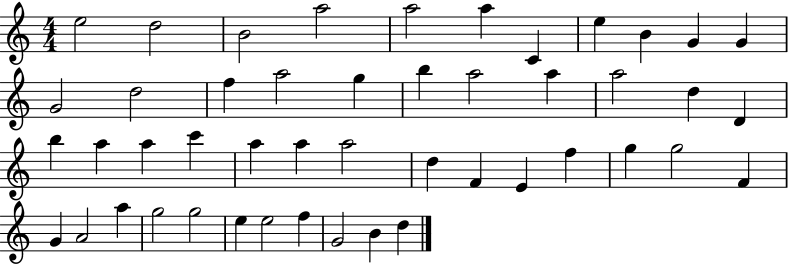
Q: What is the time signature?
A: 4/4